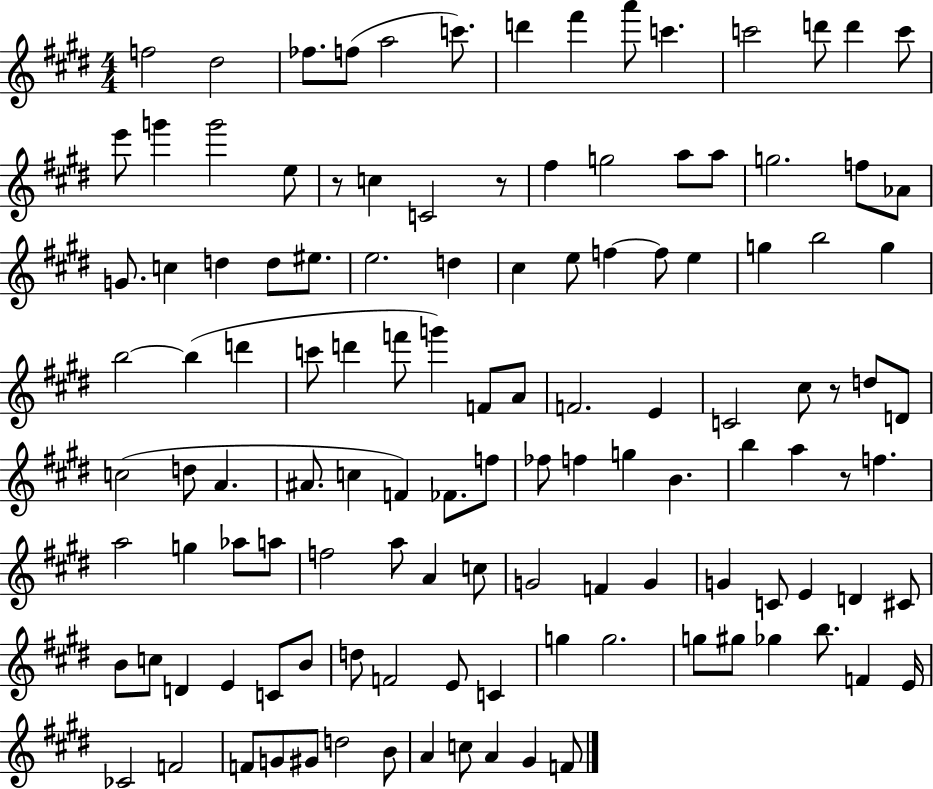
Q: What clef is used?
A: treble